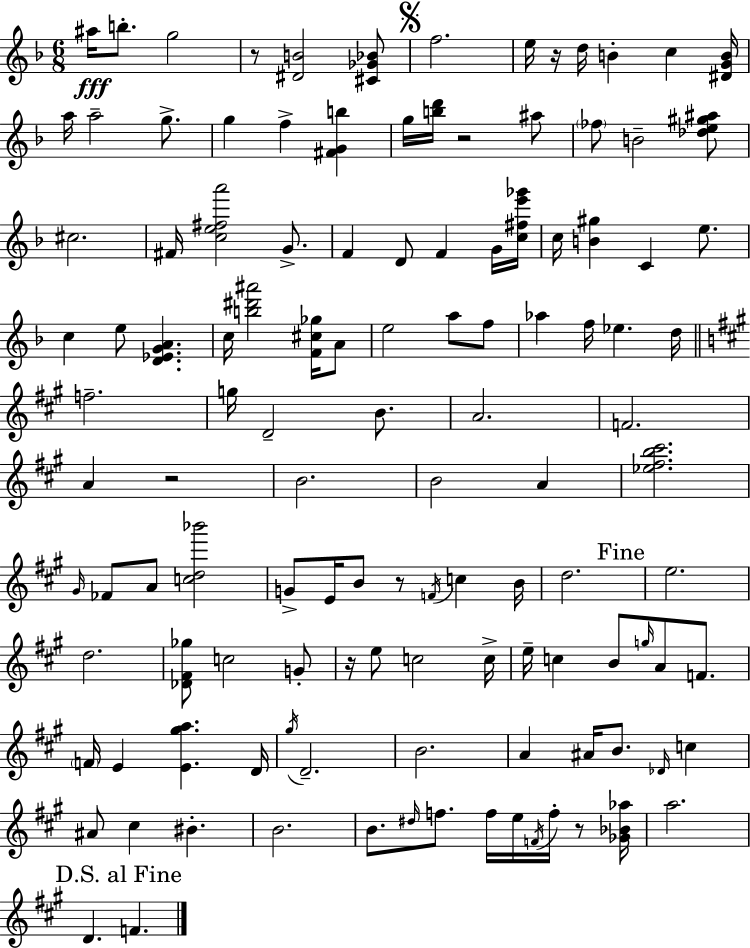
{
  \clef treble
  \numericTimeSignature
  \time 6/8
  \key f \major
  ais''16\fff b''8.-. g''2 | r8 <dis' b'>2 <cis' ges' bes'>8 | \mark \markup { \musicglyph "scripts.segno" } f''2. | e''16 r16 d''16 b'4-. c''4 <dis' g' b'>16 | \break a''16 a''2-- g''8.-> | g''4 f''4-> <fis' g' b''>4 | g''16 <b'' d'''>16 r2 ais''8 | \parenthesize fes''8 b'2-- <des'' e'' gis'' ais''>8 | \break cis''2. | fis'16 <c'' e'' fis'' a'''>2 g'8.-> | f'4 d'8 f'4 g'16 <c'' fis'' e''' ges'''>16 | c''16 <b' gis''>4 c'4 e''8. | \break c''4 e''8 <d' ees' g' a'>4. | c''16 <b'' dis''' ais'''>2 <f' cis'' ges''>16 a'8 | e''2 a''8 f''8 | aes''4 f''16 ees''4. d''16 | \break \bar "||" \break \key a \major f''2.-- | g''16 d'2-- b'8. | a'2. | f'2. | \break a'4 r2 | b'2. | b'2 a'4 | <ees'' fis'' b'' cis'''>2. | \break \grace { gis'16 } fes'8 a'8 <c'' d'' bes'''>2 | g'8-> e'16 b'8 r8 \acciaccatura { f'16 } c''4 b'16 | d''2. | \once \override Score.RehearsalMark.break-visibility = #begin-of-line-invisible \once \override Score.RehearsalMark.self-alignment-X = #RIGHT \mark "Fine" e''2. | \break d''2. | <des' fis' ges''>8 c''2 g'8-. | r16 e''8 c''2 c''16-> | e''16-- c''4 b'8 \grace { g''16 } a'8 f'8. | \break \parenthesize f'16 e'4 <e' gis'' a''>4. d'16 | \acciaccatura { gis''16 } d'2.-- | b'2. | a'4 ais'16 b'8. \grace { des'16 } c''4 | \break ais'8 cis''4 bis'4.-. | b'2. | b'8. \grace { dis''16 } f''8. f''16 e''16 \acciaccatura { f'16 } f''16-. r8 <ges' bes' aes''>16 | a''2. | \break d'4. f'4. | \once \override Score.RehearsalMark.break-visibility = #begin-of-line-invisible \once \override Score.RehearsalMark.self-alignment-X = #RIGHT \mark "D.S. al Fine" \bar "|."
}